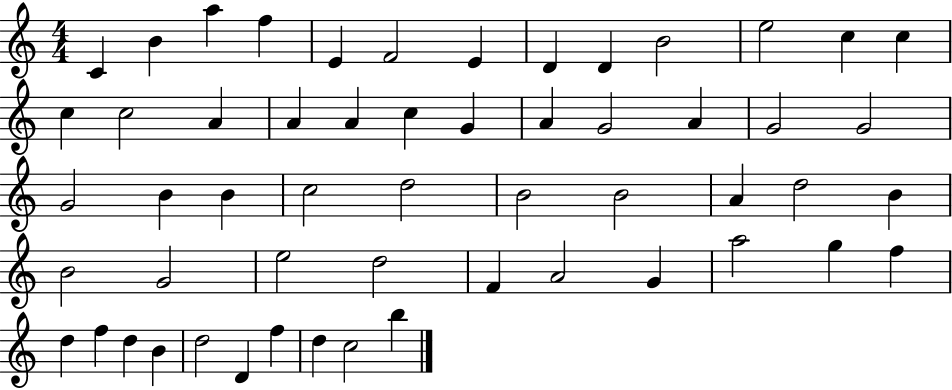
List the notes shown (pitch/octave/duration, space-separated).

C4/q B4/q A5/q F5/q E4/q F4/h E4/q D4/q D4/q B4/h E5/h C5/q C5/q C5/q C5/h A4/q A4/q A4/q C5/q G4/q A4/q G4/h A4/q G4/h G4/h G4/h B4/q B4/q C5/h D5/h B4/h B4/h A4/q D5/h B4/q B4/h G4/h E5/h D5/h F4/q A4/h G4/q A5/h G5/q F5/q D5/q F5/q D5/q B4/q D5/h D4/q F5/q D5/q C5/h B5/q